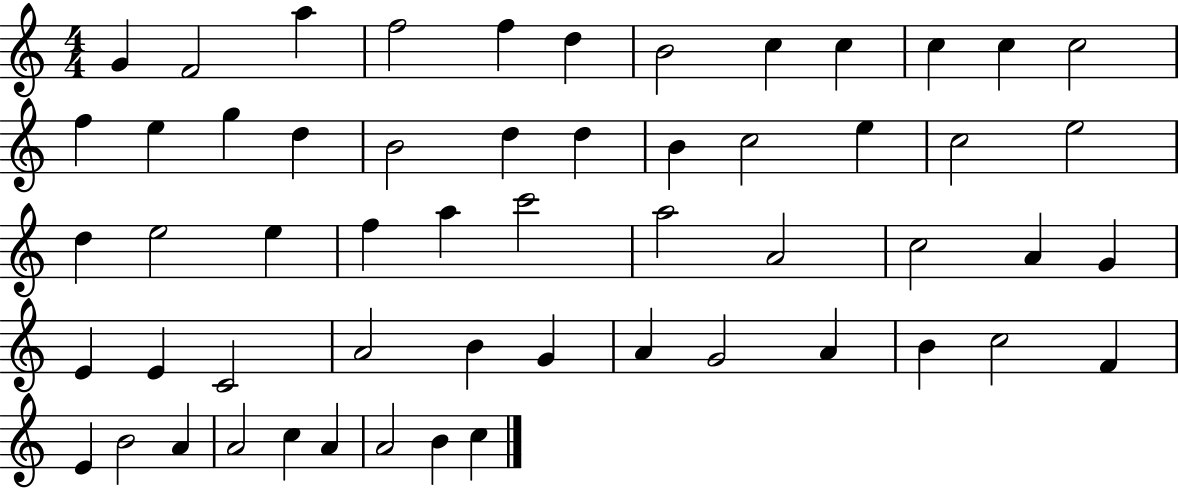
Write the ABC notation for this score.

X:1
T:
M:4/4
L:1/8
K:C
G2 F4 a2 | f4 f2 d2 | B4 c2 c2 | c2 c2 c4 |
f2 e2 g2 d2 | B4 d2 d2 | B2 c4 e2 | c4 e4 |
d2 e4 e2 | f2 a2 c'4 | a4 A4 | c4 A2 G2 |
E2 E2 C4 | A4 B2 G2 | A2 G4 A2 | B2 c4 F2 |
E2 B4 A2 | A4 c2 A2 | A4 B2 c2 |]